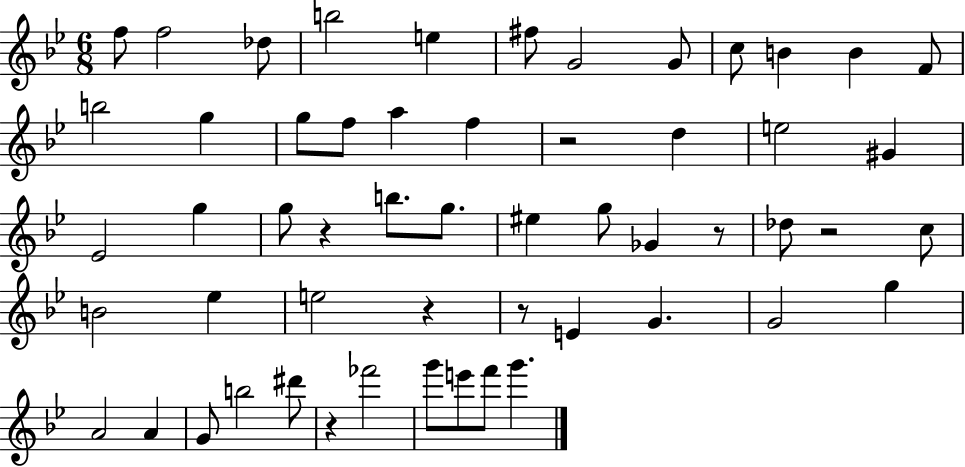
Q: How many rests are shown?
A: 7